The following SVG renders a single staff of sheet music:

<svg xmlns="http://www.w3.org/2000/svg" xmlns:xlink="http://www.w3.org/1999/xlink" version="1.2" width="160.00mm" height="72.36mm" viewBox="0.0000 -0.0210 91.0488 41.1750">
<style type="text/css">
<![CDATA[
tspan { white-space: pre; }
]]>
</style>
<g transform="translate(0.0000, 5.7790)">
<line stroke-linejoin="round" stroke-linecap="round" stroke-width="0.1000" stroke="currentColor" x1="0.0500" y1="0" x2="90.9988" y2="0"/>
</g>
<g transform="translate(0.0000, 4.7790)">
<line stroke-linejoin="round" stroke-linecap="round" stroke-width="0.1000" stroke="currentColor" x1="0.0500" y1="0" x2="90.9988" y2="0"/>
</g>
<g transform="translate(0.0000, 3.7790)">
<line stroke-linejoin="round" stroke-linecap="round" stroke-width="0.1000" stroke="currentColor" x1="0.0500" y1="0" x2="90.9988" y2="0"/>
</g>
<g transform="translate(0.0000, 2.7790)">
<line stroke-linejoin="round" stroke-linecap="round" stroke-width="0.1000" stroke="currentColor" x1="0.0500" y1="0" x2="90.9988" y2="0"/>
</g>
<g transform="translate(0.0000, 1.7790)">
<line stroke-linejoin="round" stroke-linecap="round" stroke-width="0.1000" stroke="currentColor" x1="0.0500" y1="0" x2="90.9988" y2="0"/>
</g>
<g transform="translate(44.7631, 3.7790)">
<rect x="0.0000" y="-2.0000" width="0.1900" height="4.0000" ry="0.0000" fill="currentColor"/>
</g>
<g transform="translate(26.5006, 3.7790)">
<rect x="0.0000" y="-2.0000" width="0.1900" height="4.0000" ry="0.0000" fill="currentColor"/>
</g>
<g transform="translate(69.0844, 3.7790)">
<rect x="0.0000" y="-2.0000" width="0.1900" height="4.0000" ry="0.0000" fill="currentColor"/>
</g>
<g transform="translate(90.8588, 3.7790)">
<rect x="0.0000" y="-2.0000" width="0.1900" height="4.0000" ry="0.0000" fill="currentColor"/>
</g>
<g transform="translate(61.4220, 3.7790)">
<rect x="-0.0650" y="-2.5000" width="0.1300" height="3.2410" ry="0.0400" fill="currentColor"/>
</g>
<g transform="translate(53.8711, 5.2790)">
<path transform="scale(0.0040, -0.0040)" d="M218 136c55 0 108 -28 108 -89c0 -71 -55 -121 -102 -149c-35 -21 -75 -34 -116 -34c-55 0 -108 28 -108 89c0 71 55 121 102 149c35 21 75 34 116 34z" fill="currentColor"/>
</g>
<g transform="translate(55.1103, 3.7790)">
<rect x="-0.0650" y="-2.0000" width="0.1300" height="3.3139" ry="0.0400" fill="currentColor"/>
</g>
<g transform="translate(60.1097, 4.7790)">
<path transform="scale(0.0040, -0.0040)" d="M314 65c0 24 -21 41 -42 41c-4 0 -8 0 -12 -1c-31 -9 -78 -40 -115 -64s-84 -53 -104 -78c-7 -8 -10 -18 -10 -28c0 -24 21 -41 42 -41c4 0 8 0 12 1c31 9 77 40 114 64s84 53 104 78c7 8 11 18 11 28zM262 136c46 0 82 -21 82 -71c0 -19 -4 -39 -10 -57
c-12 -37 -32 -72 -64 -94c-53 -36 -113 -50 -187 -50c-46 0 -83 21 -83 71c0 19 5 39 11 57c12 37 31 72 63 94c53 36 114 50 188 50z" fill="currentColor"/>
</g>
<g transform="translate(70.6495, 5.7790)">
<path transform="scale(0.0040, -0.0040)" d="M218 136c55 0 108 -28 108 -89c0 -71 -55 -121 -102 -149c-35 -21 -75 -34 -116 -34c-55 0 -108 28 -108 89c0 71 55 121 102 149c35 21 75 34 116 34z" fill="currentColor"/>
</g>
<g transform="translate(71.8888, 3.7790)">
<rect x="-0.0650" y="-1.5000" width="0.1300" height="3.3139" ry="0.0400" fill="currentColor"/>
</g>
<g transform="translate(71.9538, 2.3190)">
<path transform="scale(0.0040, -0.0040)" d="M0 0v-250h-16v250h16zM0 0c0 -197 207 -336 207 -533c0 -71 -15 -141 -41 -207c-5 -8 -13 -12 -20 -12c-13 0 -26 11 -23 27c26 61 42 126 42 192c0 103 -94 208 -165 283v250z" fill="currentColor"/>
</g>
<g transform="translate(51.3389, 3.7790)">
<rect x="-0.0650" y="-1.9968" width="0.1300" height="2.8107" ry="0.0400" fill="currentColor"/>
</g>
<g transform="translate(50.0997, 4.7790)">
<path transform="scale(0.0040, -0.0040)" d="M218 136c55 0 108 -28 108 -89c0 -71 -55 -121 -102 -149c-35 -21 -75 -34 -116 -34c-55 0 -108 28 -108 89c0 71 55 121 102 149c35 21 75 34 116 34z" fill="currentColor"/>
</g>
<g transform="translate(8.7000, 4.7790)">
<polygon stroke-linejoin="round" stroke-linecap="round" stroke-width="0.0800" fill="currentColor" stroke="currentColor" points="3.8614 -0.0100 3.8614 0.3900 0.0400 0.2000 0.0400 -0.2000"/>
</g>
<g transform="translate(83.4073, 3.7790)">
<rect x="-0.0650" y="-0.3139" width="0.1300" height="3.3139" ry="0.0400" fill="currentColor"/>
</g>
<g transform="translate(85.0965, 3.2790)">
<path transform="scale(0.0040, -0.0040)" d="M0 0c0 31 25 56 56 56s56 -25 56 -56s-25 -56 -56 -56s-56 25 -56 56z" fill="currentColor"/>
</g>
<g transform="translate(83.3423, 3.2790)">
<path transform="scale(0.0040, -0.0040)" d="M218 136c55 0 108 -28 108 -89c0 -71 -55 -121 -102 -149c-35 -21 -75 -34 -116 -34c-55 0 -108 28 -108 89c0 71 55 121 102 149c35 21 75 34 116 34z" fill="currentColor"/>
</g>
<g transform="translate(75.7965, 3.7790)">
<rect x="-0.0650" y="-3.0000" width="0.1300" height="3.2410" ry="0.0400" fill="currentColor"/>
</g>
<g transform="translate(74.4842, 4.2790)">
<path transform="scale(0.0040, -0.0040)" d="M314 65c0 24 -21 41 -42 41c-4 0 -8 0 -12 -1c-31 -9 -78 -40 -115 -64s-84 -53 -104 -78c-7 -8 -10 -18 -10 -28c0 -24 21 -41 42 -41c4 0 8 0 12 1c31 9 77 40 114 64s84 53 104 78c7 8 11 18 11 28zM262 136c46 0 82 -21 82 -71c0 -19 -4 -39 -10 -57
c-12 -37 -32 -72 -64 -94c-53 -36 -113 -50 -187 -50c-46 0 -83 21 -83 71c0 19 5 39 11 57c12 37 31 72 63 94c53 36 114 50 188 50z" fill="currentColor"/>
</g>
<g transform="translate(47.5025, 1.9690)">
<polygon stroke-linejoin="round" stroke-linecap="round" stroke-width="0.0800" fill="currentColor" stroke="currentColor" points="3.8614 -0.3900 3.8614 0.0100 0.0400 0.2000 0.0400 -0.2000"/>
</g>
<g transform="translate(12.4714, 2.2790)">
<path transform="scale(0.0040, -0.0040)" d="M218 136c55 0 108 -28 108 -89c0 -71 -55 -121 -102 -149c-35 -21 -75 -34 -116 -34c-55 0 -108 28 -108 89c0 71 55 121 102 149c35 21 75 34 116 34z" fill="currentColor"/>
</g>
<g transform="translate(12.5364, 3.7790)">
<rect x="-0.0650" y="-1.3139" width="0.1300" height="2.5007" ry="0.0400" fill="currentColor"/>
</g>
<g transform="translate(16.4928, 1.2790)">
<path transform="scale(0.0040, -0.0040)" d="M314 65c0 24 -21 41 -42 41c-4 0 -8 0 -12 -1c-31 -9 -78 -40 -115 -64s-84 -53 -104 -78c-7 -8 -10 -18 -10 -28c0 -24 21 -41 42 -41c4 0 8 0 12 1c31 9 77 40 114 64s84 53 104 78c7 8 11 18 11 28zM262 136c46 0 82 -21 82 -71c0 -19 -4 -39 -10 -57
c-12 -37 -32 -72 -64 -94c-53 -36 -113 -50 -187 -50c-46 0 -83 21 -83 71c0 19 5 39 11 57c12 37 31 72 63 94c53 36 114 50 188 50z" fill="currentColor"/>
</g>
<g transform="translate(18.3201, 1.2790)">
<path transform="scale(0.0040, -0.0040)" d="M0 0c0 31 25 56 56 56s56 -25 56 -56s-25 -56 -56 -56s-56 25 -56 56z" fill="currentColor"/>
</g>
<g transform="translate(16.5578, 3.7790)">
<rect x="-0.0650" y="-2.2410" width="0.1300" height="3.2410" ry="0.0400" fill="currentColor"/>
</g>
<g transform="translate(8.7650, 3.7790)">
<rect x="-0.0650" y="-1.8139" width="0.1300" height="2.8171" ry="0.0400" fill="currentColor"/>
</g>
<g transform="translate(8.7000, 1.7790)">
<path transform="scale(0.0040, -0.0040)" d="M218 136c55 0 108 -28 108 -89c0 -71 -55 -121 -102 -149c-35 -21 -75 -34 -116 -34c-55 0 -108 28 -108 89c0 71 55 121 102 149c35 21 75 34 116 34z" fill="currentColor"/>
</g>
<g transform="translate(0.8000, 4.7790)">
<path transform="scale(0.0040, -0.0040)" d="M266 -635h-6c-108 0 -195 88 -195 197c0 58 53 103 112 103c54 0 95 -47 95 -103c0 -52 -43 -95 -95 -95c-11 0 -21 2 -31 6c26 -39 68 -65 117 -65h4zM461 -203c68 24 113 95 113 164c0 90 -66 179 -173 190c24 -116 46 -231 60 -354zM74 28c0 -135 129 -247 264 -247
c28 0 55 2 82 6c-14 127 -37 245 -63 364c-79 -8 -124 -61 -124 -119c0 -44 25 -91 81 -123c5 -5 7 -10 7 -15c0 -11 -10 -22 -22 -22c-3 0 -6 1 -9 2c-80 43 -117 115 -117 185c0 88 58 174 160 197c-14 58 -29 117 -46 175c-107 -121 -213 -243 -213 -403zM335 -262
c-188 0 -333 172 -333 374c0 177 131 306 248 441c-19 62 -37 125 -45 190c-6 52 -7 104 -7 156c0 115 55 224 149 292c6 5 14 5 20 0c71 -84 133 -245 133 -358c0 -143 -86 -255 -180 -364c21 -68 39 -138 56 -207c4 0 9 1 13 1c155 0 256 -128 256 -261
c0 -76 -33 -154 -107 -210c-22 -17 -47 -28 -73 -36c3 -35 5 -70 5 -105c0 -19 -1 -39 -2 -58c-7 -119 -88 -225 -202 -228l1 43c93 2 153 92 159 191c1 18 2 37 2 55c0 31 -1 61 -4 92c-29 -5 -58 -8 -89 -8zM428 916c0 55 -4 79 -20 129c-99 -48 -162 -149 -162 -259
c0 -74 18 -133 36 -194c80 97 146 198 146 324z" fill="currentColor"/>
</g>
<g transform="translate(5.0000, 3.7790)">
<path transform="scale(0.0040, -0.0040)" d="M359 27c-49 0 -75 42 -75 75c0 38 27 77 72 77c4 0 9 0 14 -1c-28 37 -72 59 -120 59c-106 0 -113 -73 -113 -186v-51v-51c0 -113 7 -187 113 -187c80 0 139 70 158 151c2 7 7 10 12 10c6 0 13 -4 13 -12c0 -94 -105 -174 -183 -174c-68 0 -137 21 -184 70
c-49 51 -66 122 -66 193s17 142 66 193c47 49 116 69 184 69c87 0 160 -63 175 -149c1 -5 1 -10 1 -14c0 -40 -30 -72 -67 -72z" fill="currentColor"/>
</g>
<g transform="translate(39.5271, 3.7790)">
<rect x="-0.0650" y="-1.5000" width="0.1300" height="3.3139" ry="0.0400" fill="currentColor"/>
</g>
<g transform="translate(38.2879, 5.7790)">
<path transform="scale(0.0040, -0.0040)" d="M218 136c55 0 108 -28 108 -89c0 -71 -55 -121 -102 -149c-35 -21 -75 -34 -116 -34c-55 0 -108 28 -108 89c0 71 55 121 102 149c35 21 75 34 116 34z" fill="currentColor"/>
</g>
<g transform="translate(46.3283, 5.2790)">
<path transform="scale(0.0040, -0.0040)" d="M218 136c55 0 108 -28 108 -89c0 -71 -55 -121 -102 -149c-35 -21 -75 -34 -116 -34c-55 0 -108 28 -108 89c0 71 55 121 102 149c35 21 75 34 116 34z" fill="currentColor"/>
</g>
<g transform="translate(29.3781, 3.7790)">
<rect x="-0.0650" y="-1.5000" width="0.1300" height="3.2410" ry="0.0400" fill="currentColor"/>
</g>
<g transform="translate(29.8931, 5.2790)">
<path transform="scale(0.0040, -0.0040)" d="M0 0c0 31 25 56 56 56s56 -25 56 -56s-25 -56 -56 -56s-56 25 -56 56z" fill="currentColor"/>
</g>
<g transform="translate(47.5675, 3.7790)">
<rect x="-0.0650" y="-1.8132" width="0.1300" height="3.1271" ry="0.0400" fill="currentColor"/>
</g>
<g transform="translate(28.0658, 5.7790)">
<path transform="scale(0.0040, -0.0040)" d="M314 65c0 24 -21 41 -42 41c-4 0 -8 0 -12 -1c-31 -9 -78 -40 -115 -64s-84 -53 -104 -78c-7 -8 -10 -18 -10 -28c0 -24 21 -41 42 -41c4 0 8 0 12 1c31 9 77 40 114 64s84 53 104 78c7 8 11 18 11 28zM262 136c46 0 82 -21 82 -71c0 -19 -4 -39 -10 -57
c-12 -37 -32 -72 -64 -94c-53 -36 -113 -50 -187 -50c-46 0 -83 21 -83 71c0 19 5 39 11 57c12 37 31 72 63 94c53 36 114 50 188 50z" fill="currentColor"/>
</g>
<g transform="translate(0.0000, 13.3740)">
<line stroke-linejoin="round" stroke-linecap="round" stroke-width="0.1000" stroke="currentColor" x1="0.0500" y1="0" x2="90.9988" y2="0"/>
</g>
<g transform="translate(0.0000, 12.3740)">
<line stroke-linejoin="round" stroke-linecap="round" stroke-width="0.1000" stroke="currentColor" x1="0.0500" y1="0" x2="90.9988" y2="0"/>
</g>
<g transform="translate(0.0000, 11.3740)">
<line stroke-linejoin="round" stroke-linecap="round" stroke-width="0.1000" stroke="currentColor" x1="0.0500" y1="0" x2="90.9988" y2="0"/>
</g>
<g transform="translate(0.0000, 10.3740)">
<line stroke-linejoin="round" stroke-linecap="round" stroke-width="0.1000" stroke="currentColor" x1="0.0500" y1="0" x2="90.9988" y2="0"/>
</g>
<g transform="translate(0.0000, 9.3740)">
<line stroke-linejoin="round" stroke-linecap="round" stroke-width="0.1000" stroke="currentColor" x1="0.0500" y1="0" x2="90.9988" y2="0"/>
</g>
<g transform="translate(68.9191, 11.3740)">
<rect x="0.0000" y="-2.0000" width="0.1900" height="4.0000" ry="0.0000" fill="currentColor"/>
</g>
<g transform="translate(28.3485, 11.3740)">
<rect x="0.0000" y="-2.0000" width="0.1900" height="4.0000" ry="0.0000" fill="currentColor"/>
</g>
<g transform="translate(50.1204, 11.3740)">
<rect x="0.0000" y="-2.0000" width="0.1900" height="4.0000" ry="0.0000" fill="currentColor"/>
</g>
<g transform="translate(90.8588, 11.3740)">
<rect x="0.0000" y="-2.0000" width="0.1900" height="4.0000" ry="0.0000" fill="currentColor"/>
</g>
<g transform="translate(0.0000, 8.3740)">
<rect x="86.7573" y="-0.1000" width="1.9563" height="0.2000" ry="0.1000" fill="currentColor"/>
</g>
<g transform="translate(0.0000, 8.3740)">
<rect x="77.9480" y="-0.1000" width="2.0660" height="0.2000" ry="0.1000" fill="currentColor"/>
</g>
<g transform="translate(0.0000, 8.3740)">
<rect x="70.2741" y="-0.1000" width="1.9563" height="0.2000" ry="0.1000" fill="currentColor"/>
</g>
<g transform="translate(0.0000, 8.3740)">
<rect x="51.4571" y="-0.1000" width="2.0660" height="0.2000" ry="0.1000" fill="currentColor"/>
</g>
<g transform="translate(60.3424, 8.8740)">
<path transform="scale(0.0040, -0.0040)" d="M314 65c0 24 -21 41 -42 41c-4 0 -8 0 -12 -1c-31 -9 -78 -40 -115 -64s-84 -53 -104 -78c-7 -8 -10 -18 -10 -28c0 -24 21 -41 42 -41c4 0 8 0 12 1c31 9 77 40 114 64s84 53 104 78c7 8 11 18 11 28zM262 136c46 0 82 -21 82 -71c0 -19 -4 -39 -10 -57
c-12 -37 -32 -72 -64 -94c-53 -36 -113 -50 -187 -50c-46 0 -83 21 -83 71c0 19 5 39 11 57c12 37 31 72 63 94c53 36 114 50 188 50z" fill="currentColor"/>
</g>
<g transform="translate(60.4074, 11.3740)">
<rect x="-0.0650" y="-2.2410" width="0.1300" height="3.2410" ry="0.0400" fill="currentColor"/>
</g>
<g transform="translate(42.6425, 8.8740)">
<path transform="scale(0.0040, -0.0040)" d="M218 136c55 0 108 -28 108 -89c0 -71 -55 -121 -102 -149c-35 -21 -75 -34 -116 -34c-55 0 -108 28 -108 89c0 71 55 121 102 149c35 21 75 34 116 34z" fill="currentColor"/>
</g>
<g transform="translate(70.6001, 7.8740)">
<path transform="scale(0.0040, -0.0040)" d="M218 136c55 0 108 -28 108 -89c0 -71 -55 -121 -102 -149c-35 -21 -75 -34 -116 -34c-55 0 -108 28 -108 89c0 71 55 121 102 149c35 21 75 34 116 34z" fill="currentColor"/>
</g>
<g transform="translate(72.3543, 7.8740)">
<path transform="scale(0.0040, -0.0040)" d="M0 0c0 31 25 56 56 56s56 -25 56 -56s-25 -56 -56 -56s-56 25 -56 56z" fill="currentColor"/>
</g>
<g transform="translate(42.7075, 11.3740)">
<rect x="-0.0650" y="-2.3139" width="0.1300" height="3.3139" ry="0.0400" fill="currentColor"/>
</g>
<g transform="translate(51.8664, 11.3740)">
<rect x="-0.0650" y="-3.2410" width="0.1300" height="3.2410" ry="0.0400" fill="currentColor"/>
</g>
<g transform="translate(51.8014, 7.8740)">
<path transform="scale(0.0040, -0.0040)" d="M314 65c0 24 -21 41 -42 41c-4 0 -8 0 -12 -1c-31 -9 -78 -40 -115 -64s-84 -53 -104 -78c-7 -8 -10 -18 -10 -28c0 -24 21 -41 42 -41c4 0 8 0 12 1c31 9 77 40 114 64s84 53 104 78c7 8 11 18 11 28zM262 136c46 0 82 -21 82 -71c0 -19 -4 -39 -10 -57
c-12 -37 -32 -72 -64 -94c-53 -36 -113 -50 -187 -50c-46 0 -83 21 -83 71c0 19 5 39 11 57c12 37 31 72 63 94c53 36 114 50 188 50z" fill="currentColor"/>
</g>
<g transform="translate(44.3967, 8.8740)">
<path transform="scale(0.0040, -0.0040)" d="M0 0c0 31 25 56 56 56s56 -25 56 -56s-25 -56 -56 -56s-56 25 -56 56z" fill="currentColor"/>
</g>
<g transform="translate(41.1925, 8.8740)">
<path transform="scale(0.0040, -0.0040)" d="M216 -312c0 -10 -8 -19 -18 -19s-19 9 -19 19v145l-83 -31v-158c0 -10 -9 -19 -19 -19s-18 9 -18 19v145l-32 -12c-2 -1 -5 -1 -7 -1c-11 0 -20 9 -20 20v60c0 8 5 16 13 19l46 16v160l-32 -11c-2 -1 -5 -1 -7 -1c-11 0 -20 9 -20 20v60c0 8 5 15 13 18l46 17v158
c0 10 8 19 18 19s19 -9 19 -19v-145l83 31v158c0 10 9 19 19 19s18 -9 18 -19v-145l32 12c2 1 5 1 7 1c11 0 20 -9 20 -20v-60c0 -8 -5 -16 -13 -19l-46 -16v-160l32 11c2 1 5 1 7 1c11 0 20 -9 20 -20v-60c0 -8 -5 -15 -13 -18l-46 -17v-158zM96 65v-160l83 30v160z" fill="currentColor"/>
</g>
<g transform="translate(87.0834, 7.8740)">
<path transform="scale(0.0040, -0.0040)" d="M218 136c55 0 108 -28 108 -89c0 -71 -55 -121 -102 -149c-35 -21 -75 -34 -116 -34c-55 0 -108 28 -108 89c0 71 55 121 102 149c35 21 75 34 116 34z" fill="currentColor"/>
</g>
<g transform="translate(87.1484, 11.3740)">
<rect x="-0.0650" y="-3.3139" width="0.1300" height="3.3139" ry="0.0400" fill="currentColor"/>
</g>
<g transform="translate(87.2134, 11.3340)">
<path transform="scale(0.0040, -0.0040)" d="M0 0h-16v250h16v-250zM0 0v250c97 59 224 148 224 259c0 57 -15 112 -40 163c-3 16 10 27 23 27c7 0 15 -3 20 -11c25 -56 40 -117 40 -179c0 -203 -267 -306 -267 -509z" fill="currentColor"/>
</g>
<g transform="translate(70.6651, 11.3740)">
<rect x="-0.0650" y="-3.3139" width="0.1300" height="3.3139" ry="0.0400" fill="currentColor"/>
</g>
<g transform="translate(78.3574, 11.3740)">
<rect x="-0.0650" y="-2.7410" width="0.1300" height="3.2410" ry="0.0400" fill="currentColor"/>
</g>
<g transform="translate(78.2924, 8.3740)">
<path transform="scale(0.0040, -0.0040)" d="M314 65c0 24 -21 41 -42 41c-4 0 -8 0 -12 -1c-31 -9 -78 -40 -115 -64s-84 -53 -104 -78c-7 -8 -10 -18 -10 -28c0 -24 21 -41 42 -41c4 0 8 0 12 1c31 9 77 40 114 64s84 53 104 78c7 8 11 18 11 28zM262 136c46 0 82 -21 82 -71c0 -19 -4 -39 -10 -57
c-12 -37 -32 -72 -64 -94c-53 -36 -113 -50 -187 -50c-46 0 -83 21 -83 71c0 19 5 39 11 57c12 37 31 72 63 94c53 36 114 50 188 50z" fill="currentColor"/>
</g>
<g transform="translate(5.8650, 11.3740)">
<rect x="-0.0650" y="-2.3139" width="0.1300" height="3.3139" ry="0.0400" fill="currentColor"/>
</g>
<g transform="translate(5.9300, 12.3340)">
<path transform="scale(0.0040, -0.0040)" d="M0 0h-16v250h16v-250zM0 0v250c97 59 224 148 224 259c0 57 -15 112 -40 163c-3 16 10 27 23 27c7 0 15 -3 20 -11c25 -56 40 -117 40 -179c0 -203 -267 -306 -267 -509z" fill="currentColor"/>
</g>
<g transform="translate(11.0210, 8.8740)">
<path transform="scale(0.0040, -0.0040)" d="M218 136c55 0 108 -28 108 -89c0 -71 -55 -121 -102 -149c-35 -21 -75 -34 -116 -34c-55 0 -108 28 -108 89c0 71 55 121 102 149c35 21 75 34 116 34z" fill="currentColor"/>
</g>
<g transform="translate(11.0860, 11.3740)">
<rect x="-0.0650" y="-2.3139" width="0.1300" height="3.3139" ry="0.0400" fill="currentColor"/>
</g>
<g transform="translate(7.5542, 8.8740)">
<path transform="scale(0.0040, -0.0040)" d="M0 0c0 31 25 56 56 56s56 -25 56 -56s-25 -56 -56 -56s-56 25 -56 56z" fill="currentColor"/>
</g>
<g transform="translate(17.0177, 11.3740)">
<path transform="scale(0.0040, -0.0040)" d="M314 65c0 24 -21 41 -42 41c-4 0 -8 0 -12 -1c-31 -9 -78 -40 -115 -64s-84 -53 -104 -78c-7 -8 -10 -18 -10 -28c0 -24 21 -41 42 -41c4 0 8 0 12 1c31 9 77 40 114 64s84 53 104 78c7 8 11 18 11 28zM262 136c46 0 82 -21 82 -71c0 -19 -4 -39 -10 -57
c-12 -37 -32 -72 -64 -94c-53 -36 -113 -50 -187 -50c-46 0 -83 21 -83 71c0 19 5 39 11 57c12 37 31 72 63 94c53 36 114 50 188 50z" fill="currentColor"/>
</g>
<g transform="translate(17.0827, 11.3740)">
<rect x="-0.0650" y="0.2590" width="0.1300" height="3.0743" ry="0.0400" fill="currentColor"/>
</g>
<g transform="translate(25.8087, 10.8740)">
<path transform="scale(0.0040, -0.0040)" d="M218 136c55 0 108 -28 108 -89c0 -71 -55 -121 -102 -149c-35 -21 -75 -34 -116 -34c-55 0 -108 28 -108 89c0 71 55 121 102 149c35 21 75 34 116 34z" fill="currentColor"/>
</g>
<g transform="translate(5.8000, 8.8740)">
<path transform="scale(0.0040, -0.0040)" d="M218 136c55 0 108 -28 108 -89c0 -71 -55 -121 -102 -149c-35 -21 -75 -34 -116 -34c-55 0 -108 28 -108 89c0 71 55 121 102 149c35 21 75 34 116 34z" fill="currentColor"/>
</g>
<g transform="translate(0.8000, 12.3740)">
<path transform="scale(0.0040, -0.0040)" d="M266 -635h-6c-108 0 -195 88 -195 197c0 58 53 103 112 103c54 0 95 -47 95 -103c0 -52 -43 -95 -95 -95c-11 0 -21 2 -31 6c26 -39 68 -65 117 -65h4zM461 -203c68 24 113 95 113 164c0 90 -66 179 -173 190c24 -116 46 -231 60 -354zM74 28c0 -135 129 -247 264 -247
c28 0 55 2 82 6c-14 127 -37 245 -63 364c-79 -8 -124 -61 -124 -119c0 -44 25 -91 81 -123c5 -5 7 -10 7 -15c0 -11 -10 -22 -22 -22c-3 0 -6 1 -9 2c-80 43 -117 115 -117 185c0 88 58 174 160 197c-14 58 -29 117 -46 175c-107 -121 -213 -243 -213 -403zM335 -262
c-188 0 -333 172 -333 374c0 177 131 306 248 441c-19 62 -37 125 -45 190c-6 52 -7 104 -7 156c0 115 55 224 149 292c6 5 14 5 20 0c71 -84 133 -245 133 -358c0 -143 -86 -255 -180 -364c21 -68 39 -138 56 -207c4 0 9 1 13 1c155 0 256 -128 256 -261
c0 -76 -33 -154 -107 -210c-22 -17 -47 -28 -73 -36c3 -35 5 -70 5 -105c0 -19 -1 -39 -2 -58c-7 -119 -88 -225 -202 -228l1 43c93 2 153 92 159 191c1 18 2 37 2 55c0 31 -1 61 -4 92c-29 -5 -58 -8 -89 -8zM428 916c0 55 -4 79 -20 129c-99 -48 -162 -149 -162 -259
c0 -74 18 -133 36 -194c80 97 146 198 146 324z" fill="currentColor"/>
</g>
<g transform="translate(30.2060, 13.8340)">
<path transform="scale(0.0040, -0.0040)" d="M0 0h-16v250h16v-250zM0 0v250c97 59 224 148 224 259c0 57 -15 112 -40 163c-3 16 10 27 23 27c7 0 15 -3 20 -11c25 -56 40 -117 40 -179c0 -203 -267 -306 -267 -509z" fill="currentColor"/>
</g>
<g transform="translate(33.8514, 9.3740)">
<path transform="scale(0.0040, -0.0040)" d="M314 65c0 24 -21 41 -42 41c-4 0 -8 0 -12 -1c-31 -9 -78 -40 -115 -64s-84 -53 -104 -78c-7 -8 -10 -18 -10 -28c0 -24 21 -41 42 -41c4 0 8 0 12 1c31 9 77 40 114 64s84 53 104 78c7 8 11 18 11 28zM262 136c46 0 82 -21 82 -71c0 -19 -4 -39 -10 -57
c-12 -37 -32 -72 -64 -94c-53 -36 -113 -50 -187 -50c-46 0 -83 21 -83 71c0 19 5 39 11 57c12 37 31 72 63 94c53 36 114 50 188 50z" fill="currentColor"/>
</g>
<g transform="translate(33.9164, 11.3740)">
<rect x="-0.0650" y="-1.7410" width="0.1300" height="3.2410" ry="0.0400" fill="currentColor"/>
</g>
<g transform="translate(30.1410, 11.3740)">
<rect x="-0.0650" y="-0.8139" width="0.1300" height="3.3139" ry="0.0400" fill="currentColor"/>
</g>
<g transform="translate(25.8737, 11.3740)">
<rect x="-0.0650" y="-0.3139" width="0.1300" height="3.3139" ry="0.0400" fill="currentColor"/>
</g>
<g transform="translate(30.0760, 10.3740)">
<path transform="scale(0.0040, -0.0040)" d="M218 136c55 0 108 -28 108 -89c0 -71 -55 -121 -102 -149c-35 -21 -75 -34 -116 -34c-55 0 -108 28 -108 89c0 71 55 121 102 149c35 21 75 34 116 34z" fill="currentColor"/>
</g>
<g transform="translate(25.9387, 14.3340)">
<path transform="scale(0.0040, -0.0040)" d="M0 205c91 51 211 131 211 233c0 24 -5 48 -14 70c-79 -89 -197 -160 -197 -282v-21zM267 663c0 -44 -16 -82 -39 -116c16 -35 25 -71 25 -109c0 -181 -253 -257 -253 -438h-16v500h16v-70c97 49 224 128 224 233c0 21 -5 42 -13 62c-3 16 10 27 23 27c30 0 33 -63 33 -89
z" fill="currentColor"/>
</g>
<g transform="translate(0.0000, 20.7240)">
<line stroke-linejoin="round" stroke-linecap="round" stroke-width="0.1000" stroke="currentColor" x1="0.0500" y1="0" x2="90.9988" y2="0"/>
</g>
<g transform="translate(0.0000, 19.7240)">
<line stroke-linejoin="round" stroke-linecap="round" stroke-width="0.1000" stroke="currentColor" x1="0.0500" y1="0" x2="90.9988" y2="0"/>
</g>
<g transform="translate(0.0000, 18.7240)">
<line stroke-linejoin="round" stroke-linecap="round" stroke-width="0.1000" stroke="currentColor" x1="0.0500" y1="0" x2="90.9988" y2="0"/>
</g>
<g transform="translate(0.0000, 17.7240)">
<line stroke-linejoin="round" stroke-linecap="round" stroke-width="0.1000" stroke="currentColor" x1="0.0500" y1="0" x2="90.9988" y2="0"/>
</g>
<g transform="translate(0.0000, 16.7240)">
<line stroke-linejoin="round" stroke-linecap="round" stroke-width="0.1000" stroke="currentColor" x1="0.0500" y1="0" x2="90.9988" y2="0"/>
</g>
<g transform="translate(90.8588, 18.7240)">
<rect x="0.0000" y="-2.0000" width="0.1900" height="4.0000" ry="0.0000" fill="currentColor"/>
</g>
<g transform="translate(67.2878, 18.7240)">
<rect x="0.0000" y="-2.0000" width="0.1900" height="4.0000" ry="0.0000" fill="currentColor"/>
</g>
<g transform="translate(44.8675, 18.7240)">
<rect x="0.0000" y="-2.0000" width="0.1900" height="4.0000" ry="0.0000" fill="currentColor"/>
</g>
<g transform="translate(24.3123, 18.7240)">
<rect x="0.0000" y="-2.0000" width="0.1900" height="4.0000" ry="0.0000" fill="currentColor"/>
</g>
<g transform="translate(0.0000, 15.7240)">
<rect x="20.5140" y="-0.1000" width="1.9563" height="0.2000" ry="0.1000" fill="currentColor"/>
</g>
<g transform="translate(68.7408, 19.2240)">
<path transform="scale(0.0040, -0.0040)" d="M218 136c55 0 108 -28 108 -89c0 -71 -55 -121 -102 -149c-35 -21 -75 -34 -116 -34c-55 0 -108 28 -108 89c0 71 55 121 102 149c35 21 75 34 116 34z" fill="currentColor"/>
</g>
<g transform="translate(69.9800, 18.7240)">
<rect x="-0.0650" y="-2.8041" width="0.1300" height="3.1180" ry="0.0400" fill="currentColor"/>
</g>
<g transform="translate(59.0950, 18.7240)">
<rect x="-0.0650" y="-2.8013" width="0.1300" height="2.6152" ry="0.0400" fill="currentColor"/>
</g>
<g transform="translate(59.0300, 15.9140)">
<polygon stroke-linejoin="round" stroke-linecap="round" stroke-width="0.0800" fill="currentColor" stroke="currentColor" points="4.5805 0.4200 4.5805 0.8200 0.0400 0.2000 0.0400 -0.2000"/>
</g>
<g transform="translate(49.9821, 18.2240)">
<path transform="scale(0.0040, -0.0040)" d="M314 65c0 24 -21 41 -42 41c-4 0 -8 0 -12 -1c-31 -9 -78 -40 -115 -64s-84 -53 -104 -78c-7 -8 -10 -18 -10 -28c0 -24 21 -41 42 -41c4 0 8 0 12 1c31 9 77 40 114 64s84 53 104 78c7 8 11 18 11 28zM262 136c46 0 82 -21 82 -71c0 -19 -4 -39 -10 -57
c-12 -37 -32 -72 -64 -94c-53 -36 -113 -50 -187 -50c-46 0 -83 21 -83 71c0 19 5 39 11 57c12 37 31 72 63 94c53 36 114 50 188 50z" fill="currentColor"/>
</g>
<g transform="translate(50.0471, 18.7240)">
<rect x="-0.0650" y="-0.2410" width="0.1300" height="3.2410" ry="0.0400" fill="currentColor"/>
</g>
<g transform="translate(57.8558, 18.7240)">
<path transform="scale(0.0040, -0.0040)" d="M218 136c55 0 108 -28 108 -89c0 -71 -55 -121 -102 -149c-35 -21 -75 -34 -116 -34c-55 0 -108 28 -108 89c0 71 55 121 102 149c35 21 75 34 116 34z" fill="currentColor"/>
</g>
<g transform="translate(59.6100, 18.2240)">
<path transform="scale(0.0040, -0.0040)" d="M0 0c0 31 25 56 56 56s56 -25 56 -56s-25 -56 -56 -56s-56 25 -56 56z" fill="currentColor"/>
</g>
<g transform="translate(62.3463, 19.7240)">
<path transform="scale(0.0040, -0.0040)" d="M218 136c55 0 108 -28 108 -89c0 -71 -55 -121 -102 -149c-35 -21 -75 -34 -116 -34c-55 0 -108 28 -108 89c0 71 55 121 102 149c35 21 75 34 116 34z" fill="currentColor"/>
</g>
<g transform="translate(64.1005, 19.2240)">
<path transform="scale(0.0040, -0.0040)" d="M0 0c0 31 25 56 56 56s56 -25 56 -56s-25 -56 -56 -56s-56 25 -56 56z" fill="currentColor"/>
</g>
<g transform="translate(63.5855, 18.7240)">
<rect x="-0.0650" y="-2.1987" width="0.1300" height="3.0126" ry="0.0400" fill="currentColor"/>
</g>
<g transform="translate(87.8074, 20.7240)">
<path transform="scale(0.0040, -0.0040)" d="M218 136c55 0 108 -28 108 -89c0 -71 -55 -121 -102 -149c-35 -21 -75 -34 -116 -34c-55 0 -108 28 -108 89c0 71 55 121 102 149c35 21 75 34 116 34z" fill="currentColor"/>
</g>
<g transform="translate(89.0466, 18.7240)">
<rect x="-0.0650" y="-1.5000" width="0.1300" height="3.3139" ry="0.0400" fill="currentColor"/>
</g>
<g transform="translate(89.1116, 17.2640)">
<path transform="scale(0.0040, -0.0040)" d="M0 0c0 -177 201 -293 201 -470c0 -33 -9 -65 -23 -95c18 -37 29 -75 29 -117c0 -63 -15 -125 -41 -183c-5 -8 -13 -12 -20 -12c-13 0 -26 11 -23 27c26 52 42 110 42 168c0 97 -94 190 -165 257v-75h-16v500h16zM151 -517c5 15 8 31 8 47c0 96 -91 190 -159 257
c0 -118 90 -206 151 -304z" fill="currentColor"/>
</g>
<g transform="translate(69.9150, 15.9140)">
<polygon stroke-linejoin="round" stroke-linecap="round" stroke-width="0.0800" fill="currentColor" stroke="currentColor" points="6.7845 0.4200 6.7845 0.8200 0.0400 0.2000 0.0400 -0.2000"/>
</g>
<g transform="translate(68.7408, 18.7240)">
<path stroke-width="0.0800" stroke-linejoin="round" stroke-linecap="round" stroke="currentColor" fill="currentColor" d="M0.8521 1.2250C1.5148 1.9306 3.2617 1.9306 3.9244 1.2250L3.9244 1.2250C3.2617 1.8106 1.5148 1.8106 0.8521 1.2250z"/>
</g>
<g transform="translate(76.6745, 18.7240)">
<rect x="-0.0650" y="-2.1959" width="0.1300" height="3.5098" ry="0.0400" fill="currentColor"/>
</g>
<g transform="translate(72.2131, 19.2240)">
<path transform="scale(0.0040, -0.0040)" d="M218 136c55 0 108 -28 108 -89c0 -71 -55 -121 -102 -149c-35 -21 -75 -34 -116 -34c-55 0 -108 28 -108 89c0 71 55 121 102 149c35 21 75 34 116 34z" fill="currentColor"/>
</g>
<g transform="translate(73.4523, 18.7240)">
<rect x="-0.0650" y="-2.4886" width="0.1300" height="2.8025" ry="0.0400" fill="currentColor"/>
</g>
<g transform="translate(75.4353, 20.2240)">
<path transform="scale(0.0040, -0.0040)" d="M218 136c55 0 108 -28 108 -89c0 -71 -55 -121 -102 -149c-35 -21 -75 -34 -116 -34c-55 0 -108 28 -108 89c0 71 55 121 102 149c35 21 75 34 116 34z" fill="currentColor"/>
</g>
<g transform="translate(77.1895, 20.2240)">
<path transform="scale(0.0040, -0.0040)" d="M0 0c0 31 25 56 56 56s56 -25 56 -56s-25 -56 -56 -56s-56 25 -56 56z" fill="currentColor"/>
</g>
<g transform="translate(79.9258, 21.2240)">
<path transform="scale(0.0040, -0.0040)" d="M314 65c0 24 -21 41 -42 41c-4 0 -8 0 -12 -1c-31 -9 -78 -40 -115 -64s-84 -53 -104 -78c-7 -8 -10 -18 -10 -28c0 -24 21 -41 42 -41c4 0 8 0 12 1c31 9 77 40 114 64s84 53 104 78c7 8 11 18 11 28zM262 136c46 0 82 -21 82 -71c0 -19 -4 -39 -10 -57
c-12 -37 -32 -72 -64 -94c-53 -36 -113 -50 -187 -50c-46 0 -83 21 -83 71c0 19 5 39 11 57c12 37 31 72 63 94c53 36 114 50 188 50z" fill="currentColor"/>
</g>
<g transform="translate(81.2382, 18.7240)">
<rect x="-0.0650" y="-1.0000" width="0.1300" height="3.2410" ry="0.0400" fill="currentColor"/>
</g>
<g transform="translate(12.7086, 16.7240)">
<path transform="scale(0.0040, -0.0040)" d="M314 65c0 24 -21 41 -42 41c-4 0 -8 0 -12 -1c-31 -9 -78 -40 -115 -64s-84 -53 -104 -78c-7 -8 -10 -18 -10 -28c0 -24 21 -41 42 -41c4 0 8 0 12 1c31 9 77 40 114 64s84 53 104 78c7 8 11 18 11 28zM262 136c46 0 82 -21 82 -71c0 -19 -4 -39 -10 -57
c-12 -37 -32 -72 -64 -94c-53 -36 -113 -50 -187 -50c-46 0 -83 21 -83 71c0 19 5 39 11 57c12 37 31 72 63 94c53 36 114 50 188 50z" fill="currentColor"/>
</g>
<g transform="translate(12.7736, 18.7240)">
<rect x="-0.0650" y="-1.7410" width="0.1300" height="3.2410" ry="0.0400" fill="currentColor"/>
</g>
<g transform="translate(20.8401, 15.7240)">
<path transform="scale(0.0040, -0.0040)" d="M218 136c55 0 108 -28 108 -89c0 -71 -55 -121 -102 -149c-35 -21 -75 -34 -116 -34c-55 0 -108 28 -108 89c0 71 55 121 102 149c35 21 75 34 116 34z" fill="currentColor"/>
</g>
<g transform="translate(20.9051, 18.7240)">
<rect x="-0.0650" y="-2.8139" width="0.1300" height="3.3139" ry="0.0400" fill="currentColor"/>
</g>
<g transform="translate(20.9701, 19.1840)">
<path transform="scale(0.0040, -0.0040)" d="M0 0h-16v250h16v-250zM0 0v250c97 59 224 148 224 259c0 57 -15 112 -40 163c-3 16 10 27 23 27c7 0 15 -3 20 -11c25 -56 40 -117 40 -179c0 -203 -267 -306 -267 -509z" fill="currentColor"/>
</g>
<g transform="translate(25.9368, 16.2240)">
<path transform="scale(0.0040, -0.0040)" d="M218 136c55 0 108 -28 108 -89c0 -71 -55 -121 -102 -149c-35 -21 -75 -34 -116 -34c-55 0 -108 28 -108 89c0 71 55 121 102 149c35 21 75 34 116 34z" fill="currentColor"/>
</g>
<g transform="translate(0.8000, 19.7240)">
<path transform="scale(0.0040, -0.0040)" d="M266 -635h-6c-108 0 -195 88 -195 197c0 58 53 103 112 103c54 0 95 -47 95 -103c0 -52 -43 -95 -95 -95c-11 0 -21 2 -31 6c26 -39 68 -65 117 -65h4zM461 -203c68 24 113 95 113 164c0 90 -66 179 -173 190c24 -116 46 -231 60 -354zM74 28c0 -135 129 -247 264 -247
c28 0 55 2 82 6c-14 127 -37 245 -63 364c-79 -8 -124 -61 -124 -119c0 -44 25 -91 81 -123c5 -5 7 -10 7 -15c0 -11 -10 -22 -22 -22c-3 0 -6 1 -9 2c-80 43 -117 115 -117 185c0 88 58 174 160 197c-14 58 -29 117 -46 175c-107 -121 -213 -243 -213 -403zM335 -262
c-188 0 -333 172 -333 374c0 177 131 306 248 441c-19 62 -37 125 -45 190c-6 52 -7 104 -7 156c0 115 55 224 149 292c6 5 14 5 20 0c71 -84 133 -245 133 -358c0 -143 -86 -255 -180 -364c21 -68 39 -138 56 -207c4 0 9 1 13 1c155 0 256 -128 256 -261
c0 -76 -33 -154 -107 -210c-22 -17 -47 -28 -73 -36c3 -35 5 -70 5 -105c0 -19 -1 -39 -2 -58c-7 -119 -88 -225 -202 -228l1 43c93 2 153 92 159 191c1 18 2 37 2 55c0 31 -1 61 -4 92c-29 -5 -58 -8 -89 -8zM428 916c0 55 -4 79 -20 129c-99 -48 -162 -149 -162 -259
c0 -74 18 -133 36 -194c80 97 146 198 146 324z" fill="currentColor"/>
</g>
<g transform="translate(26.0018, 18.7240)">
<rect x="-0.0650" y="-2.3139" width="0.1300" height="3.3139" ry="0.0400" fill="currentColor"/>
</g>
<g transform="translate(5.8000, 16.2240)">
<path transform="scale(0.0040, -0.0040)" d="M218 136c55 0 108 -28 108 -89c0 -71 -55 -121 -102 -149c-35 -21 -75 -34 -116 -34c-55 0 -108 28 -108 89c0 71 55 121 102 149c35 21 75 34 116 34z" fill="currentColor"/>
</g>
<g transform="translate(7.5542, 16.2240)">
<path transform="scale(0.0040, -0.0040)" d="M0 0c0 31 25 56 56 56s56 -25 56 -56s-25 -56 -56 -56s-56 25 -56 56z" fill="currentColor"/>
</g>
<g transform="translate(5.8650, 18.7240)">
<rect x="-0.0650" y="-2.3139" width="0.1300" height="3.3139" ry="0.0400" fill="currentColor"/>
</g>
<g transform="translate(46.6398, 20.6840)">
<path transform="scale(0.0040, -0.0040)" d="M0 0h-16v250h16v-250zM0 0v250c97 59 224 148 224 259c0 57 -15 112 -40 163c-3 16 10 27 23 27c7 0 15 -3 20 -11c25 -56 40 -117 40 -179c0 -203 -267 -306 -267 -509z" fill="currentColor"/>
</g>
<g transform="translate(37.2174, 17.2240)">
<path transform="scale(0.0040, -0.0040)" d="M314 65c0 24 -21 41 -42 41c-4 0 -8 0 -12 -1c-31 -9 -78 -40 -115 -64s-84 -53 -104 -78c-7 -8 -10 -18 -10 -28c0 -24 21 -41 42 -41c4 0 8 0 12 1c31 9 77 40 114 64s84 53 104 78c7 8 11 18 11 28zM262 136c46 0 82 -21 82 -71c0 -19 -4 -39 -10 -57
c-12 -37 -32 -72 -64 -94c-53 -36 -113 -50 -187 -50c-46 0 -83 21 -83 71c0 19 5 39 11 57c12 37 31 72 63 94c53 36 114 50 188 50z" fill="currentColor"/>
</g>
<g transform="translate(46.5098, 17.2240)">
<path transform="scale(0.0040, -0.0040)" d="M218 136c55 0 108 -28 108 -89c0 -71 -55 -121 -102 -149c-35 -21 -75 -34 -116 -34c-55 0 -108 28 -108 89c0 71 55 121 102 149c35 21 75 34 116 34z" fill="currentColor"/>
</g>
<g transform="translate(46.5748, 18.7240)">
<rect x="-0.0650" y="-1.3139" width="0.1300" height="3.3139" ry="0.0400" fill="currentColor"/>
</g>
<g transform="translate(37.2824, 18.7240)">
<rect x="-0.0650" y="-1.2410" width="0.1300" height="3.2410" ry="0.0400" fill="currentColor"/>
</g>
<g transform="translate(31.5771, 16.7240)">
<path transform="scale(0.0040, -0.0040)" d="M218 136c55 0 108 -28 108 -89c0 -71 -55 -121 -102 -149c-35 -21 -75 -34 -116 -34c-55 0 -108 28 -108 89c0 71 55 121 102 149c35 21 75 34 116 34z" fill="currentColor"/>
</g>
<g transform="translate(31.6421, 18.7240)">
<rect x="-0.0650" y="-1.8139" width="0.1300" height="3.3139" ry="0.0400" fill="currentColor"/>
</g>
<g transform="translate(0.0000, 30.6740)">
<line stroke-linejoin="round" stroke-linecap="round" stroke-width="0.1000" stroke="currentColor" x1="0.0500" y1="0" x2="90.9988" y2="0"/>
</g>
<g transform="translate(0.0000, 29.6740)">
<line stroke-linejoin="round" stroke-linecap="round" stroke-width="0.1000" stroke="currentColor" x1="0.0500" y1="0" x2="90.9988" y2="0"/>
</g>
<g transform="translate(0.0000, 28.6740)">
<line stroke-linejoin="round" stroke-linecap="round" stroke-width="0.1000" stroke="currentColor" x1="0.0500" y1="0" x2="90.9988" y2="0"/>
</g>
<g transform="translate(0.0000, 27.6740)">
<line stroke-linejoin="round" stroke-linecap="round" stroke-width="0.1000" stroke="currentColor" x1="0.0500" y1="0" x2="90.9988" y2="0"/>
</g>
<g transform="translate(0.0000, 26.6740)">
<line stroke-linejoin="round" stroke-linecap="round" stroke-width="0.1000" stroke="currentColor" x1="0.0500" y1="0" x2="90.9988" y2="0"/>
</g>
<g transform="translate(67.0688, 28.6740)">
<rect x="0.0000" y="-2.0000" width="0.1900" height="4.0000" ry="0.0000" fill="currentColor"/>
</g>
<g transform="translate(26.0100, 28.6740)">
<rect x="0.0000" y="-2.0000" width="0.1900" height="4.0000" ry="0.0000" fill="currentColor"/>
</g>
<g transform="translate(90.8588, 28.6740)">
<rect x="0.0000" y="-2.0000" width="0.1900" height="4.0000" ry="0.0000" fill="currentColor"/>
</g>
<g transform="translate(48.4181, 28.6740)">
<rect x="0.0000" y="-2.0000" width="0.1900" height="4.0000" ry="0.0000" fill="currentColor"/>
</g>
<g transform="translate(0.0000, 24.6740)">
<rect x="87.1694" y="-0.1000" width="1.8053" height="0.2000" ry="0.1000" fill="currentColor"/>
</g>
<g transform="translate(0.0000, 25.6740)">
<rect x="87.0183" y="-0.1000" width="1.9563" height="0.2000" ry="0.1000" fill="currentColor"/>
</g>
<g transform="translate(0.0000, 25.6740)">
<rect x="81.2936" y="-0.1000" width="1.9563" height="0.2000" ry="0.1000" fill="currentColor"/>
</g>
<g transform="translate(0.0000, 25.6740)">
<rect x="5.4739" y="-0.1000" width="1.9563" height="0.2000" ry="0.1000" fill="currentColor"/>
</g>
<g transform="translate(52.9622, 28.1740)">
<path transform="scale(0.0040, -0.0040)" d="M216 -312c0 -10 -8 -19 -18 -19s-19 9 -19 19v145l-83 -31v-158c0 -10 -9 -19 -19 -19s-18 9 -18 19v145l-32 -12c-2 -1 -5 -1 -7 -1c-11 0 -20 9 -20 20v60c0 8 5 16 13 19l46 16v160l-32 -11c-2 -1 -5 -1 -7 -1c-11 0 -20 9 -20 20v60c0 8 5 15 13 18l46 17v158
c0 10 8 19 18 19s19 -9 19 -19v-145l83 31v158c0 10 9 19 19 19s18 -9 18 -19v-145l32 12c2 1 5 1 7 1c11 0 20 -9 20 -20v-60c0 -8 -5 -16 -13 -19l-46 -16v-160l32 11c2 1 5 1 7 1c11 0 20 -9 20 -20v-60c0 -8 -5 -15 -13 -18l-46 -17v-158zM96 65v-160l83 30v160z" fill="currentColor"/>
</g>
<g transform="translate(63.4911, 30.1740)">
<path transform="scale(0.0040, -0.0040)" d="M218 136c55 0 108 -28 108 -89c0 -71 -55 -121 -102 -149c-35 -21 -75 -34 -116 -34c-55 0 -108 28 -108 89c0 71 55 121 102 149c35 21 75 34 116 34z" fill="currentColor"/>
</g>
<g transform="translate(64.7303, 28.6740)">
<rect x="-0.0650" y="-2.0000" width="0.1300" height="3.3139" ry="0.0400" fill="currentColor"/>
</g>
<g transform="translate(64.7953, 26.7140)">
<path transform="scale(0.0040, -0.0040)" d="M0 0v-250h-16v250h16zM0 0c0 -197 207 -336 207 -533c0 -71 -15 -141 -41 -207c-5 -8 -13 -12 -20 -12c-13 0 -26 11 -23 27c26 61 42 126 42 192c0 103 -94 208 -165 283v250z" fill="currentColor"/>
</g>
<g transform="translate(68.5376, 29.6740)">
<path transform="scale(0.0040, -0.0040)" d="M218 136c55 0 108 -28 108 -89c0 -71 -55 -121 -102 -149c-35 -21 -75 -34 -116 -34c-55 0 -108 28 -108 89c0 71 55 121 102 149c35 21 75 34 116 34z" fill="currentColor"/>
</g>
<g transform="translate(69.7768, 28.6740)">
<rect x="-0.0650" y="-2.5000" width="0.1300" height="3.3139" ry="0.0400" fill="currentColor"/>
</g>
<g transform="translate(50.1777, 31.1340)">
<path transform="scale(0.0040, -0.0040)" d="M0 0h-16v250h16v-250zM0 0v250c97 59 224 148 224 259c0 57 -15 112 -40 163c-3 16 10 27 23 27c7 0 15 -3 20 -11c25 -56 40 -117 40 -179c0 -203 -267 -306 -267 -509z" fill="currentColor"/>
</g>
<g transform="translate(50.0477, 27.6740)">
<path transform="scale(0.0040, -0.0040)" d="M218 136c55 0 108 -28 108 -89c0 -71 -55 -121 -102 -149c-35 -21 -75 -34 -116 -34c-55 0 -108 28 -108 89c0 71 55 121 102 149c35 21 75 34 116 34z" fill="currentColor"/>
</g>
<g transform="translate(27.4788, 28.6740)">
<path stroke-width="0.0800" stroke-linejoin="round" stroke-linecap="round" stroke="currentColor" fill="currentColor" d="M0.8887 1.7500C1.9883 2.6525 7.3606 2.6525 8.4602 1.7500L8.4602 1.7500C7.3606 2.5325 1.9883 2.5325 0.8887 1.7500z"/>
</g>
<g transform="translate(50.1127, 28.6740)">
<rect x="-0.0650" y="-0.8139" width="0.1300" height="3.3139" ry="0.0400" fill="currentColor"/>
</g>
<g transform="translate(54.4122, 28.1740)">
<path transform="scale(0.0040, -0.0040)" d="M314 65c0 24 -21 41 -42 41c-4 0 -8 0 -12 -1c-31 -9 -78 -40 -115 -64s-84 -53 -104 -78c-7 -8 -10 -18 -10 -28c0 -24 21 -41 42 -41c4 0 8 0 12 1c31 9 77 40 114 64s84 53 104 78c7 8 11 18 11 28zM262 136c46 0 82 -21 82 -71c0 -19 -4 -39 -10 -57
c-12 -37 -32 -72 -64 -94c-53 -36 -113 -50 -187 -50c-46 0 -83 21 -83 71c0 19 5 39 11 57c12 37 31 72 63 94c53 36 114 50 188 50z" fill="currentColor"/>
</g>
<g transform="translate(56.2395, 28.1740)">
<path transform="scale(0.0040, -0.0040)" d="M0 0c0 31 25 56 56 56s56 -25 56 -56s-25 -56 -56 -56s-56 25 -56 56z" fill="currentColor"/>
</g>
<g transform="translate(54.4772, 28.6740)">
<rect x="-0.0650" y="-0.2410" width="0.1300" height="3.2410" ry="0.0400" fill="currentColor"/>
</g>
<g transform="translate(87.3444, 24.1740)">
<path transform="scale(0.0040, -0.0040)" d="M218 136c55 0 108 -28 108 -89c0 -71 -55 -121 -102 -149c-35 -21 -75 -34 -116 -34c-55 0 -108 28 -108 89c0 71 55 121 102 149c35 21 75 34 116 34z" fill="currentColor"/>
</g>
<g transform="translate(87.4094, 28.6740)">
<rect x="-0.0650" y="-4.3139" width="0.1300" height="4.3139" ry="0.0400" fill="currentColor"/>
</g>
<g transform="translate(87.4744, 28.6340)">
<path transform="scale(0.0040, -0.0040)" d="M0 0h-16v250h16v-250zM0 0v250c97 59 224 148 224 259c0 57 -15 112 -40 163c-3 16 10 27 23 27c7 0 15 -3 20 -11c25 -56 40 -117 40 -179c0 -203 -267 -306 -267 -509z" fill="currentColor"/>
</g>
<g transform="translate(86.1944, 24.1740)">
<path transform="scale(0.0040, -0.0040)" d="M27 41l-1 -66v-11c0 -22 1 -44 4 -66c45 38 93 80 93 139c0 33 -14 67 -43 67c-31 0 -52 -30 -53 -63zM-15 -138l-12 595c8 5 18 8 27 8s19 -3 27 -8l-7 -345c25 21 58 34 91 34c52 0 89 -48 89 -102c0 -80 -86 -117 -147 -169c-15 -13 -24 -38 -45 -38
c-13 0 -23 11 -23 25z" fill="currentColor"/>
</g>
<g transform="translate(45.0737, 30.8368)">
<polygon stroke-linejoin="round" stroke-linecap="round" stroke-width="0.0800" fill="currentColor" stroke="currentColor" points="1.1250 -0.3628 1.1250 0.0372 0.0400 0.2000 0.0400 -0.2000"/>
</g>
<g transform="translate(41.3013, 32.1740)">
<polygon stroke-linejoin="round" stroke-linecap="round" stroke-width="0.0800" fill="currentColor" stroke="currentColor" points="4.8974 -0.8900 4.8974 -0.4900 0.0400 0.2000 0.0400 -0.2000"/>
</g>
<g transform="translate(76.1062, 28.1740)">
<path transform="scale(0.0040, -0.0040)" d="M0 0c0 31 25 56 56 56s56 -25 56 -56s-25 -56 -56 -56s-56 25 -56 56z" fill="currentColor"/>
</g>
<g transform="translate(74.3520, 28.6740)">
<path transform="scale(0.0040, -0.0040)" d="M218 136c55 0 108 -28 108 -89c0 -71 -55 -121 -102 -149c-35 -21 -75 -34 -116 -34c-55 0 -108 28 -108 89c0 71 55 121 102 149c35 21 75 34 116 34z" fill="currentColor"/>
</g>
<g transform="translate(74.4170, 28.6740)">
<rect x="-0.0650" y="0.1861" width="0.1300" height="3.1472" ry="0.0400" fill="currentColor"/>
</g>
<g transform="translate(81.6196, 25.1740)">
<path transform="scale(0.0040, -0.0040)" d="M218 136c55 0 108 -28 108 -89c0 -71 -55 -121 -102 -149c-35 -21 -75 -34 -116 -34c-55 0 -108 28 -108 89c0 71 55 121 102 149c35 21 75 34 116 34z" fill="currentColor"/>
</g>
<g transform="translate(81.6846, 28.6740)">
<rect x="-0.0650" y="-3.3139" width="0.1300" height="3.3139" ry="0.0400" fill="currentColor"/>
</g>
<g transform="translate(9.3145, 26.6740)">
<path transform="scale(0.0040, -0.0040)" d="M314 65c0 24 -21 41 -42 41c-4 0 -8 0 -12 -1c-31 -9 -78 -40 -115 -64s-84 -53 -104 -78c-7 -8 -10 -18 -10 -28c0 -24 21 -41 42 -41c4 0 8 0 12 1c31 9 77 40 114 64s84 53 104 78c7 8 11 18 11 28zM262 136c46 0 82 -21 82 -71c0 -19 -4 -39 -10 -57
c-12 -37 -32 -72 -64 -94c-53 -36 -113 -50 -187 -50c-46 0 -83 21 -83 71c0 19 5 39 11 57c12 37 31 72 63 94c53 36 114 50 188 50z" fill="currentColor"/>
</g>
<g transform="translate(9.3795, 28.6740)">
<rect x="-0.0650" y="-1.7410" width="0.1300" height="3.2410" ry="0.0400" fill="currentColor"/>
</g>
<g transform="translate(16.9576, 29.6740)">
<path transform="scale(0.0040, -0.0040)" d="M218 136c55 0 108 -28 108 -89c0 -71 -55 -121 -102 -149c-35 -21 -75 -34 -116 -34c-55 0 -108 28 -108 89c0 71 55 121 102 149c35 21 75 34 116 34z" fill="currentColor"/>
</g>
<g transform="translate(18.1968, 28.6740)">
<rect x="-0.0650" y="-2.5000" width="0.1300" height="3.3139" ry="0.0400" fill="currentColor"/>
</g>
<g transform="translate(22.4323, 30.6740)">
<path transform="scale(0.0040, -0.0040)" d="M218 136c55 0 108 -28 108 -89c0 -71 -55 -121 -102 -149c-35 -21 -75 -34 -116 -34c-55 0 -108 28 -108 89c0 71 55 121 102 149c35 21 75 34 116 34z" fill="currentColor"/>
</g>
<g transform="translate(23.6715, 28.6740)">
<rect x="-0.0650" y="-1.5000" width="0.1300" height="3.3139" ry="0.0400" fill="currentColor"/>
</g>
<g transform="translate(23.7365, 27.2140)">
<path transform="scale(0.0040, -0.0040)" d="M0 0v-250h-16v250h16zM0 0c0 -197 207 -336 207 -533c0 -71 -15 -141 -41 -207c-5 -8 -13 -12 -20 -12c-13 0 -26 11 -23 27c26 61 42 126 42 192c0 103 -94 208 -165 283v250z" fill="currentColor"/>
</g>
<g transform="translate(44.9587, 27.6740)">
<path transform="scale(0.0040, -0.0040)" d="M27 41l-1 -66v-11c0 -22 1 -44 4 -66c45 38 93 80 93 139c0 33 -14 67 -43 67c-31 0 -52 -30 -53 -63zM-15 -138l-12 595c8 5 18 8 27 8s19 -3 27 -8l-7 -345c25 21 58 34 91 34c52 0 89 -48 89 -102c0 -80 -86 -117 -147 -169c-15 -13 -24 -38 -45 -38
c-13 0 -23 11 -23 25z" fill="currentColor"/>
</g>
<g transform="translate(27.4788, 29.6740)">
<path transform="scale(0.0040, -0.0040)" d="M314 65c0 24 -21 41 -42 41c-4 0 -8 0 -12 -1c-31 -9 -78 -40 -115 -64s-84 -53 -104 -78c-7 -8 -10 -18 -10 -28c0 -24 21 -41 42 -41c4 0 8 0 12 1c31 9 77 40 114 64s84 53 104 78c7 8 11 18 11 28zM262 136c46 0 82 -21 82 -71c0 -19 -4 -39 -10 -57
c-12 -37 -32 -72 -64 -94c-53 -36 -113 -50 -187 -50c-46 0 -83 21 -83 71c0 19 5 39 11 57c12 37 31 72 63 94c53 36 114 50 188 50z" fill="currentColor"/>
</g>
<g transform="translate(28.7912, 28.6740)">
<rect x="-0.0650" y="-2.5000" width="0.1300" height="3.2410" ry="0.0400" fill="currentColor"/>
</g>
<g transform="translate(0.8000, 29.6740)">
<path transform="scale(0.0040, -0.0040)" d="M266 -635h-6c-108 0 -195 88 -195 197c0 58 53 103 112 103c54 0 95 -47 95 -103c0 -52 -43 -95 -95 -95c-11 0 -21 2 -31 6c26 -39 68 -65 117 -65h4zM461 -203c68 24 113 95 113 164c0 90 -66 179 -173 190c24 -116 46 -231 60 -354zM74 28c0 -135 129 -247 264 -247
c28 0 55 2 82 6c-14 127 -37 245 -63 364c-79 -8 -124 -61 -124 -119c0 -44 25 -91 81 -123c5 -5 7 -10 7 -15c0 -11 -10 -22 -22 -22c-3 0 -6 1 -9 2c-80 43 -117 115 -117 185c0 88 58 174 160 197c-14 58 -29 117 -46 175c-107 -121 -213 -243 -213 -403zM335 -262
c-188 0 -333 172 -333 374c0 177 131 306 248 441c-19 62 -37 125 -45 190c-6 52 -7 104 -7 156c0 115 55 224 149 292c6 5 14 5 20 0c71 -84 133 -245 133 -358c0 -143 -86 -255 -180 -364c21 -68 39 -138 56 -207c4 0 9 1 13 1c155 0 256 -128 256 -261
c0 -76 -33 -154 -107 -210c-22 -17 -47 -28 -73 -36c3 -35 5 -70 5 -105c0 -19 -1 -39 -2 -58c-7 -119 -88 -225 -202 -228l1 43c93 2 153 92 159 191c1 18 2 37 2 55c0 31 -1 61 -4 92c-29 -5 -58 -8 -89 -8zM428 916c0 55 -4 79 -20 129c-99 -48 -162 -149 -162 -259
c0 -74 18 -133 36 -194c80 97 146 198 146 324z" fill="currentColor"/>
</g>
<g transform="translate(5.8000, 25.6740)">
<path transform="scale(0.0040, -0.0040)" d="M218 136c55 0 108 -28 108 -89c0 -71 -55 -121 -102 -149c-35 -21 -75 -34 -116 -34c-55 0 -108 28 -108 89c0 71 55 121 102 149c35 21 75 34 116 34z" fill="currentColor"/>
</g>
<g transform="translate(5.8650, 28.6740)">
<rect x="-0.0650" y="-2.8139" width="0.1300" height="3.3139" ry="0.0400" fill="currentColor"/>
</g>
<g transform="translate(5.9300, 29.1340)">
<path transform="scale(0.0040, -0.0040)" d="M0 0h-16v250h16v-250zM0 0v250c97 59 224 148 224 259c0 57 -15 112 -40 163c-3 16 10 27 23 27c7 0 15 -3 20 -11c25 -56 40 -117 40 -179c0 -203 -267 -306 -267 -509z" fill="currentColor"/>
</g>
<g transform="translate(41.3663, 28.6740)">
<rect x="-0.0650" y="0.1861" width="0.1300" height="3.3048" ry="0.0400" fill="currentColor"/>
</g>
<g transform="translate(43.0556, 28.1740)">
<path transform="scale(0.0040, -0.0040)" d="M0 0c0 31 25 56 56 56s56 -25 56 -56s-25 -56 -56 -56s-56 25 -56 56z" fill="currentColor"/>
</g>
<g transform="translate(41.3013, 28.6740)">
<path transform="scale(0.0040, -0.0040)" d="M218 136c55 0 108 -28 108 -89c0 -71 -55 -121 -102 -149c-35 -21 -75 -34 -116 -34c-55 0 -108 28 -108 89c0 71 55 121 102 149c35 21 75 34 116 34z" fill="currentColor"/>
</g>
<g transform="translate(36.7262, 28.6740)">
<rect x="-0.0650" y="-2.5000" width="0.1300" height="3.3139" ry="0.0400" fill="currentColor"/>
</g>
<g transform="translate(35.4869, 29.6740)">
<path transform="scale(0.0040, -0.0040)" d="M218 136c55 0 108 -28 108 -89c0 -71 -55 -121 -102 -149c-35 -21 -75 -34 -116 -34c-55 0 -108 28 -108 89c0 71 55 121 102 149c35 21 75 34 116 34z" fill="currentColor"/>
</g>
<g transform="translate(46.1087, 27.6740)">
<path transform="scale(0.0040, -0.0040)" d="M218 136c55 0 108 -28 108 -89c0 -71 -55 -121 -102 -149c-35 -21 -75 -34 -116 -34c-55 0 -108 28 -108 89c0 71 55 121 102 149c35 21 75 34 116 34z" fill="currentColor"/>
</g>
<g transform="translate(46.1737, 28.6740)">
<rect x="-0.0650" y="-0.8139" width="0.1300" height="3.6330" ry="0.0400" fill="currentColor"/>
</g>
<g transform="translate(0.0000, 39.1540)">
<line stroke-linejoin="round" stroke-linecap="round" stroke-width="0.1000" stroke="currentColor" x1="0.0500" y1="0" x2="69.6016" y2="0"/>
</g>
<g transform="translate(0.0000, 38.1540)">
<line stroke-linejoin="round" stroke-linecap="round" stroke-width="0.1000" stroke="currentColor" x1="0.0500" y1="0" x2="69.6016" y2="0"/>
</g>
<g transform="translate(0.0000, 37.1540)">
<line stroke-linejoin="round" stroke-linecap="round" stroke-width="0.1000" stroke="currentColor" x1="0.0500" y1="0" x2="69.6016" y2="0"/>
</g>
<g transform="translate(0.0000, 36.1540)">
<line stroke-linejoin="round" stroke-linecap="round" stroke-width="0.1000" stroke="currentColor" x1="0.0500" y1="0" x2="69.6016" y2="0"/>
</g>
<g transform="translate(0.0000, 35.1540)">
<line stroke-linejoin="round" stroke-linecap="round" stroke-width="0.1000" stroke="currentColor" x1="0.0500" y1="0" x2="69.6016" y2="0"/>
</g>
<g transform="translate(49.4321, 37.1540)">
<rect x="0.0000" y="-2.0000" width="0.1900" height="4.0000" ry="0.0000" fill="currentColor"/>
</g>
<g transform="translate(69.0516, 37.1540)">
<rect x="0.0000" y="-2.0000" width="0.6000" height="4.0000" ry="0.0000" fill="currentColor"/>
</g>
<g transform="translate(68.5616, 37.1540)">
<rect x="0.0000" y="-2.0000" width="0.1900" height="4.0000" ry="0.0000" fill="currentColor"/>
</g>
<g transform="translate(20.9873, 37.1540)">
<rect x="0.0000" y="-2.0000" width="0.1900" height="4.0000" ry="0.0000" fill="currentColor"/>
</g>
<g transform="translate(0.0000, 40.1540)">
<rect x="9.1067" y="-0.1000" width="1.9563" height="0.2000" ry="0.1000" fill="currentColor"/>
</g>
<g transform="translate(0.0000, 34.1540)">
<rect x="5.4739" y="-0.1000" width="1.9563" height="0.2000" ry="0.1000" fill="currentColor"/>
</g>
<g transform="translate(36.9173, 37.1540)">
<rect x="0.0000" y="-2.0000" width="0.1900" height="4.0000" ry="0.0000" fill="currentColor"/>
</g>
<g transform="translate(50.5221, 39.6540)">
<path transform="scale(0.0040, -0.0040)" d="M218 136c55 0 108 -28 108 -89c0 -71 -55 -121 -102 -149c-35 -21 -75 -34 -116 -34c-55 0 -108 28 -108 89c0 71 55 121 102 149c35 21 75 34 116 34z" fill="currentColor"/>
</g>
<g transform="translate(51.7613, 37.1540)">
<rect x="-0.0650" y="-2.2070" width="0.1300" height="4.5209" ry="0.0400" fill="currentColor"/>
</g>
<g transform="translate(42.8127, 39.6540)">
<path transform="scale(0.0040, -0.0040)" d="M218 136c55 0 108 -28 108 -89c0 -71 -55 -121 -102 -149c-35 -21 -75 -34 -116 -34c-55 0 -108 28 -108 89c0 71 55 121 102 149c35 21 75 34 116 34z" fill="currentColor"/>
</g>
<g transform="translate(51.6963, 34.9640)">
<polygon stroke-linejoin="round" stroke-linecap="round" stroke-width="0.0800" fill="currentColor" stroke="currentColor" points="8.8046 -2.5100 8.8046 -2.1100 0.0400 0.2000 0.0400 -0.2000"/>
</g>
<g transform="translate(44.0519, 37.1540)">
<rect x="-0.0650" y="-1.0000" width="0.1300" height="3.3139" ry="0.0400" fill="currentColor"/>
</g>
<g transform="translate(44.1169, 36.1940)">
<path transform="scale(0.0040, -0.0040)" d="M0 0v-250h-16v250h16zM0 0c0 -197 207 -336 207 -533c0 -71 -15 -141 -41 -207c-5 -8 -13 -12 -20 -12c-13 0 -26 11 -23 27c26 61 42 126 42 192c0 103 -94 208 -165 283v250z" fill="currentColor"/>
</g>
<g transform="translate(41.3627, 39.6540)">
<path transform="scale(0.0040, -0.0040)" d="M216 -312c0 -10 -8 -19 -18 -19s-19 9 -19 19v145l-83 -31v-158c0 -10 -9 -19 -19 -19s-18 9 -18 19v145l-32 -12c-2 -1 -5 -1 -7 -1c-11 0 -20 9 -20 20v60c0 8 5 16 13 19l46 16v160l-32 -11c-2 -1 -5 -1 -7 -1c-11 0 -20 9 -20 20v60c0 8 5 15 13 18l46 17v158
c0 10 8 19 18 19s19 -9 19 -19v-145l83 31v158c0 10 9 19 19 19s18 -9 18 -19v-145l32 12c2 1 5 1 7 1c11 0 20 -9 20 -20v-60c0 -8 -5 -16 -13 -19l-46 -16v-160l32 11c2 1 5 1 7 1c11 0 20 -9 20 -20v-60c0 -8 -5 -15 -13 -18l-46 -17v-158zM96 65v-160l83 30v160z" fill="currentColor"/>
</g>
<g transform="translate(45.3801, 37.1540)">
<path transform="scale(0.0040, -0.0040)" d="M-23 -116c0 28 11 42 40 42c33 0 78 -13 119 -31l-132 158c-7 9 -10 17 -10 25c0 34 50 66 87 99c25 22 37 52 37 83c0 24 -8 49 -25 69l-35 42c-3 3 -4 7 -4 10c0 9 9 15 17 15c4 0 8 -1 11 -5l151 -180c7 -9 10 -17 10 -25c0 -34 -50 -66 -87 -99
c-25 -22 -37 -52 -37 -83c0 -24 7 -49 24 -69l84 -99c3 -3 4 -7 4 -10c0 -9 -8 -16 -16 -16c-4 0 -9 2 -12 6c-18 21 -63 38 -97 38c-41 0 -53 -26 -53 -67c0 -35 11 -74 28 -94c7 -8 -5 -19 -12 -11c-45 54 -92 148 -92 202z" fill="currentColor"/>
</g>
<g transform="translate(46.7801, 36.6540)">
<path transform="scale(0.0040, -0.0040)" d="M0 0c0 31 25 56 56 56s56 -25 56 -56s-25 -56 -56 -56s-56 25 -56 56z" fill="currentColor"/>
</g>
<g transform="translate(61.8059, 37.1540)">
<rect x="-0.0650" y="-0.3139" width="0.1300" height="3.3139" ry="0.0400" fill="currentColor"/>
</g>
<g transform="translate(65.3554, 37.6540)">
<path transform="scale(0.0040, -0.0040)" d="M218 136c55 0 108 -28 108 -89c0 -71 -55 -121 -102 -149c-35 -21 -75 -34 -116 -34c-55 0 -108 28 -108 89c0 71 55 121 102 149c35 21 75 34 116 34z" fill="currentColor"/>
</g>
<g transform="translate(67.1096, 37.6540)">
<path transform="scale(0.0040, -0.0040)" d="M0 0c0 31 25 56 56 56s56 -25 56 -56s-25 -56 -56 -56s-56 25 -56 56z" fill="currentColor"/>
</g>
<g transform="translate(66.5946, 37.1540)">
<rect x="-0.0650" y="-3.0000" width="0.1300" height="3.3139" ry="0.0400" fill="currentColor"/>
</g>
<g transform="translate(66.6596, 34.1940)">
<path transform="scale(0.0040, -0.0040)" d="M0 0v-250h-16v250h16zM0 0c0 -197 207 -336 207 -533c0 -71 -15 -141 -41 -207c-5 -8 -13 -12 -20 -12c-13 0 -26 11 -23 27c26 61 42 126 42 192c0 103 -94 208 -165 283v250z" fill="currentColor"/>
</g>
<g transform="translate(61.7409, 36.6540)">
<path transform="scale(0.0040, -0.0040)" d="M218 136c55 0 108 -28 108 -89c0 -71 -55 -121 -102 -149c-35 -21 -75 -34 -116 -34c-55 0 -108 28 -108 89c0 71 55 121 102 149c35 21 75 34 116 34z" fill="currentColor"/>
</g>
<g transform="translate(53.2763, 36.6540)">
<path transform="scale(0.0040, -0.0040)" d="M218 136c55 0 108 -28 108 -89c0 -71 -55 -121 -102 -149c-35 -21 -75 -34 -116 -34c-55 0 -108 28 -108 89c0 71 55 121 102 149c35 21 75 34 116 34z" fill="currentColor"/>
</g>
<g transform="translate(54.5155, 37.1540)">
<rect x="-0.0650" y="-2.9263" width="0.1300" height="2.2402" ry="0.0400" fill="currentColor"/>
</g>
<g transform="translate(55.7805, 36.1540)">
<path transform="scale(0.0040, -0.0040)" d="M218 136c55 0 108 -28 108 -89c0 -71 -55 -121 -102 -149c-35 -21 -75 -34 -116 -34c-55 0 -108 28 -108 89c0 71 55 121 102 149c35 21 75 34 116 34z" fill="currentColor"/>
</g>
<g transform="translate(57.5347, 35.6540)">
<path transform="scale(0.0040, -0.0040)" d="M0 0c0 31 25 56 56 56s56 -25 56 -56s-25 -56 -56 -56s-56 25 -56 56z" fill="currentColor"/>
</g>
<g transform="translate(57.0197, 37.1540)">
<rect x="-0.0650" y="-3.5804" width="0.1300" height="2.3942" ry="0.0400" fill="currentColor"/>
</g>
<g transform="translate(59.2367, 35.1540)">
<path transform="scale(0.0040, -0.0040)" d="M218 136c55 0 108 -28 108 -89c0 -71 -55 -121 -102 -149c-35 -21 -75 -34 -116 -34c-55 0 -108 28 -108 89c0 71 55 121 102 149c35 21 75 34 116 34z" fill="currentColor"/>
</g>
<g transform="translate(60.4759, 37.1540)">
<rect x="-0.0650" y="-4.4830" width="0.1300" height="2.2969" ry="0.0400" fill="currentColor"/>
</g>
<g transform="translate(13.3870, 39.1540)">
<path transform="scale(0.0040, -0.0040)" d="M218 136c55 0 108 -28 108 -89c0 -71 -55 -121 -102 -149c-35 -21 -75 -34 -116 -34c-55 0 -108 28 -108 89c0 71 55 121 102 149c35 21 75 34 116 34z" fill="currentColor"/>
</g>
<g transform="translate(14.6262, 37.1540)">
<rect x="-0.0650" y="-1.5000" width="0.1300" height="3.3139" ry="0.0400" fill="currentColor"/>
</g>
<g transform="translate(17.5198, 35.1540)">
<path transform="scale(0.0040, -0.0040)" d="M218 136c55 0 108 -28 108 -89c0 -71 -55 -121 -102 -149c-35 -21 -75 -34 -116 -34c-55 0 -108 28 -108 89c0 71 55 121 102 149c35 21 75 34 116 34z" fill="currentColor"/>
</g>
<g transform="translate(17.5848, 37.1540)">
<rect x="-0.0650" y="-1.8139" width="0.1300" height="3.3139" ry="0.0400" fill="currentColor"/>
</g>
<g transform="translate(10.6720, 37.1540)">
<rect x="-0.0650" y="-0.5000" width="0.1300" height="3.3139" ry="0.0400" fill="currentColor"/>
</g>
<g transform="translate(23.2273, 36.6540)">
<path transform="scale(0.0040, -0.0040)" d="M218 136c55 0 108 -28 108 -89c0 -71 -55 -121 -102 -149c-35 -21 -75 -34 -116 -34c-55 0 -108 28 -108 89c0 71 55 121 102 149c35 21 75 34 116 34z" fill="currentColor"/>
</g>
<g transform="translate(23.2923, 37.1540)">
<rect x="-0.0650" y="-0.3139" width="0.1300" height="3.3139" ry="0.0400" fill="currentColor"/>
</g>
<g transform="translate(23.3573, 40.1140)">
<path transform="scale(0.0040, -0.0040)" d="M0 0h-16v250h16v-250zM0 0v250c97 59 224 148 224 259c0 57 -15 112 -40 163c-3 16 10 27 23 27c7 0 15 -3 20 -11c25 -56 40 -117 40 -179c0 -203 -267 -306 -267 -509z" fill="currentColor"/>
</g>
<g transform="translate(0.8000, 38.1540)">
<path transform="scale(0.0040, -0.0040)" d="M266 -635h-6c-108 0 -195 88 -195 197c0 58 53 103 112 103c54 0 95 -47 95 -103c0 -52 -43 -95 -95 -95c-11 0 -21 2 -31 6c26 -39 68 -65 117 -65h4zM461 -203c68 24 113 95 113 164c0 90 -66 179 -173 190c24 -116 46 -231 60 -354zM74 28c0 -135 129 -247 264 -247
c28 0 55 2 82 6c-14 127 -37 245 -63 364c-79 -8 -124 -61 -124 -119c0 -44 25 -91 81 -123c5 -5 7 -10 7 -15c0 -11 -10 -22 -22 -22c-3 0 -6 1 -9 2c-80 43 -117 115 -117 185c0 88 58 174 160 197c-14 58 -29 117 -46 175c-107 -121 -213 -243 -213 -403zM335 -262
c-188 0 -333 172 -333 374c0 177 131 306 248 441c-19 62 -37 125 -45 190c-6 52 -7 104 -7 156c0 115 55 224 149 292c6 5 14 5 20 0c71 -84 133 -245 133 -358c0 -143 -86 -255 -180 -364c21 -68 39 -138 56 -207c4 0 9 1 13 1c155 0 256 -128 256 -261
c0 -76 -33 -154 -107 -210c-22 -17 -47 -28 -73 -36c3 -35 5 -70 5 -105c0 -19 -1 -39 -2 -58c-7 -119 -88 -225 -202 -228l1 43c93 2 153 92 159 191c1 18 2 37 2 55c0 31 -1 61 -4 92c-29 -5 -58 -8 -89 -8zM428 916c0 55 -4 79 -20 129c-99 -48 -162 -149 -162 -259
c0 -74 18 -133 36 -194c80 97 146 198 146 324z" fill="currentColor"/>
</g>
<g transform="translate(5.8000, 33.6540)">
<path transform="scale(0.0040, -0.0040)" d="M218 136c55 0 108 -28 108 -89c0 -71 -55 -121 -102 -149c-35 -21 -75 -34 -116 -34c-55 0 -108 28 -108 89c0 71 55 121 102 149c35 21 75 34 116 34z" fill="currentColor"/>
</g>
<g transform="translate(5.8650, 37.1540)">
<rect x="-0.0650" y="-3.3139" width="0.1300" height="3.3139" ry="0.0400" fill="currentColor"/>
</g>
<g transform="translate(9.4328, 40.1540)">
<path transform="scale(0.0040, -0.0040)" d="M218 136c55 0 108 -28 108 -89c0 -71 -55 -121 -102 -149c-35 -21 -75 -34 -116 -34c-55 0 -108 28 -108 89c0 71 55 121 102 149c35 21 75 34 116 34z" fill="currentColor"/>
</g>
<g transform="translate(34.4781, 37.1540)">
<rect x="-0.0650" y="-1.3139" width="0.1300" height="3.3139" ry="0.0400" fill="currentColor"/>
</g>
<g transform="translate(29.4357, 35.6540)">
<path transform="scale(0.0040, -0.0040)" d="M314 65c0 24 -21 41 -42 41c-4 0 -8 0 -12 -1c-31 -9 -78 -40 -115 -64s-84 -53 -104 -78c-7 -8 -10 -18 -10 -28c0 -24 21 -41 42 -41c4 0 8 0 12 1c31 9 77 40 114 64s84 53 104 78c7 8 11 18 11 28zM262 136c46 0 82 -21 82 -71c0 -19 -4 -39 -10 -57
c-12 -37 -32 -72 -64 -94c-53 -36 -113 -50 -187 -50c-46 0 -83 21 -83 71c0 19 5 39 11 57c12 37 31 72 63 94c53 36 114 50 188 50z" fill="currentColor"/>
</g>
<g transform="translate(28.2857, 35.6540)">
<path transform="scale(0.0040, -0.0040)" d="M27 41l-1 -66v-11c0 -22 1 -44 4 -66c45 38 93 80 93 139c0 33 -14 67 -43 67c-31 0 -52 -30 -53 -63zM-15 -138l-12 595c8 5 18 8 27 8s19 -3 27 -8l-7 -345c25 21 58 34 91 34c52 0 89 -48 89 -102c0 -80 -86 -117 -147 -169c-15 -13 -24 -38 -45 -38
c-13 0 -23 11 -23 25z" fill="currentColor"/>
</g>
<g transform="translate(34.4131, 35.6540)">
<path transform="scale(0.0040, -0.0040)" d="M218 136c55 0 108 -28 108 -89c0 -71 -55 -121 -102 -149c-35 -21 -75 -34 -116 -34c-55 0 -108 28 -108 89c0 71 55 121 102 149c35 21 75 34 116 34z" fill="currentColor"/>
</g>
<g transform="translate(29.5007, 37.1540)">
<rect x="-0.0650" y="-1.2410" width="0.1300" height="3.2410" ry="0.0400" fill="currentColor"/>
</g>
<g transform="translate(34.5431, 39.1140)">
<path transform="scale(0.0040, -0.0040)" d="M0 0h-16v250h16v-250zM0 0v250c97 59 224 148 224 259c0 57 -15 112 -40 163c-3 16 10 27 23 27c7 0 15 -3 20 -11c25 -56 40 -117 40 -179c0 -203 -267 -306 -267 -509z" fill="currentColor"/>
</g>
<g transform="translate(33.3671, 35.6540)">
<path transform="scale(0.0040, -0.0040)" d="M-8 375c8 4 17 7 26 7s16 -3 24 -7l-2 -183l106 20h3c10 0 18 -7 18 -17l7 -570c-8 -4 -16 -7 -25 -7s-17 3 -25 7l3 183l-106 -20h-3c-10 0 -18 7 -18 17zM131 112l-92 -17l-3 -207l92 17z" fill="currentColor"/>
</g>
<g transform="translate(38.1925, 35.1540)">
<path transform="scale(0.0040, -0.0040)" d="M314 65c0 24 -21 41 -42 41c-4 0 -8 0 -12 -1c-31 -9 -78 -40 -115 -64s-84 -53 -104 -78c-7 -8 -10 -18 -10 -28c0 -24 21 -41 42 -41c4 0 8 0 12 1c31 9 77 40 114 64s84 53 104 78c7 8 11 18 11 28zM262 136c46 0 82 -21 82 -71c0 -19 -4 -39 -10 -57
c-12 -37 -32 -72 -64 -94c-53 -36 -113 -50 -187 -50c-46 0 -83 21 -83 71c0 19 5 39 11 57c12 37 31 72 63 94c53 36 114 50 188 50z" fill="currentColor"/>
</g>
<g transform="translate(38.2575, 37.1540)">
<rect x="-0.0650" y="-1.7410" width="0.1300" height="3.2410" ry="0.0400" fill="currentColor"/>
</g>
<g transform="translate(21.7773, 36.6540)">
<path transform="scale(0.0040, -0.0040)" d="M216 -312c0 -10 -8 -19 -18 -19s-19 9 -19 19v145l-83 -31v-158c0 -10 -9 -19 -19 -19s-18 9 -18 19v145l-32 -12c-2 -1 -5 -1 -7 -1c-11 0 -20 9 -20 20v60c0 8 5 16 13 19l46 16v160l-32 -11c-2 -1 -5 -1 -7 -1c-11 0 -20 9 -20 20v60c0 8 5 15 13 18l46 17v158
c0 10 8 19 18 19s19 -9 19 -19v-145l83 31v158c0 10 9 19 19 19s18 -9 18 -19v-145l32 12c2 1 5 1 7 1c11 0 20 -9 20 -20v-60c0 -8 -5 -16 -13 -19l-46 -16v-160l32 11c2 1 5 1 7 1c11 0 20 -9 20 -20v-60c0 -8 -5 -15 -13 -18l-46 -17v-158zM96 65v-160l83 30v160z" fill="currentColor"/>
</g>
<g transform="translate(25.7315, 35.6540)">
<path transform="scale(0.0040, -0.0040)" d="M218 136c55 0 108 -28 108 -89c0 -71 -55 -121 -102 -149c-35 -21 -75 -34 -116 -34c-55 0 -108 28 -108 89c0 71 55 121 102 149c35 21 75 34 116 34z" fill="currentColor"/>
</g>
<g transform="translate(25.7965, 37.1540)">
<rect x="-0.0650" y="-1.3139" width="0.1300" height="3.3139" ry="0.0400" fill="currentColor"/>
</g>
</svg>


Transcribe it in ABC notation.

X:1
T:
M:C
L:1/8
K:C
f e g6 | E6 E2 | F G F2 G4 | E A4 c3 |
g3/2 g2 B4 c/2 | d f4 ^g3 | b4 g4 | b3 a4 b |
g3 f4 a | g2 f2 e4 | e c4 B3/2 G3/2 | A- A F3/2 D4 E/2 |
a f4 G2 E | G4- G2 B3/2 _d/2 | d ^c6 F | G2 B3 b2 _d' |
b2 C2 E2 f2 | ^c e2 _e4 =e | f4 ^D z3 | D c d3/2 f c2 A3/2 |]